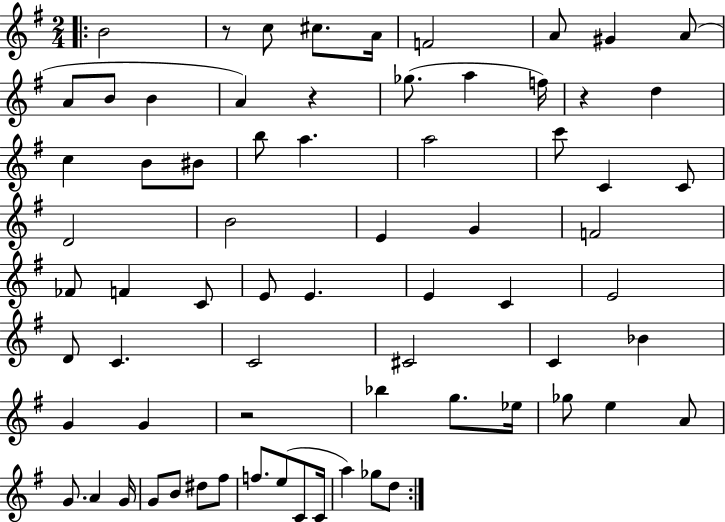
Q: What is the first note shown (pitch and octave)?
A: B4